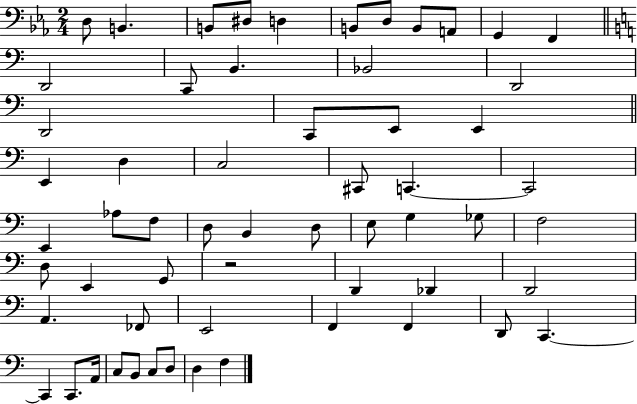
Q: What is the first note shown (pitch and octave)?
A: D3